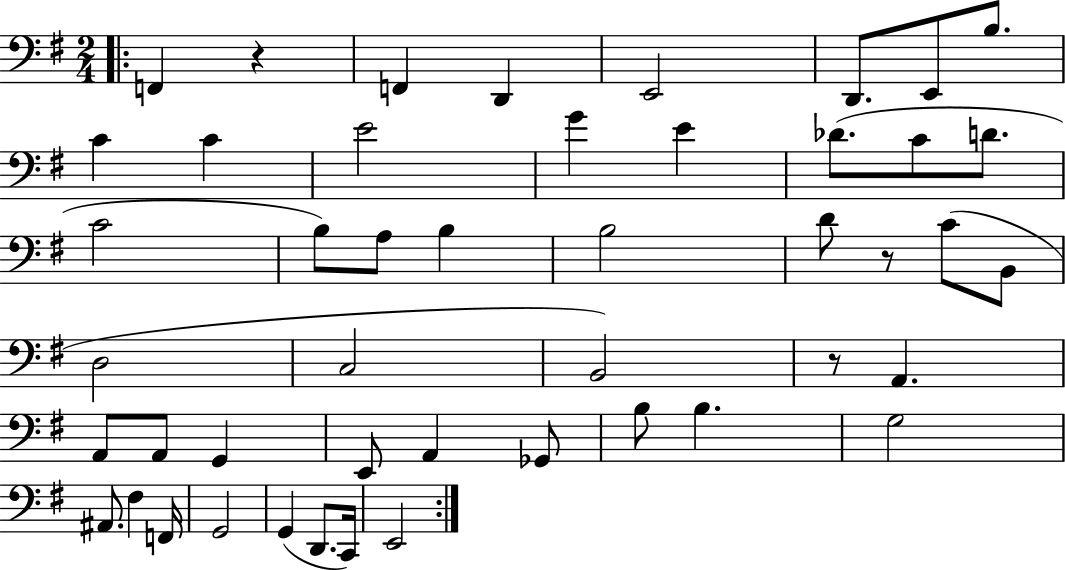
F2/q R/q F2/q D2/q E2/h D2/e. E2/e B3/e. C4/q C4/q E4/h G4/q E4/q Db4/e. C4/e D4/e. C4/h B3/e A3/e B3/q B3/h D4/e R/e C4/e B2/e D3/h C3/h B2/h R/e A2/q. A2/e A2/e G2/q E2/e A2/q Gb2/e B3/e B3/q. G3/h A#2/e. F#3/q F2/s G2/h G2/q D2/e. C2/s E2/h